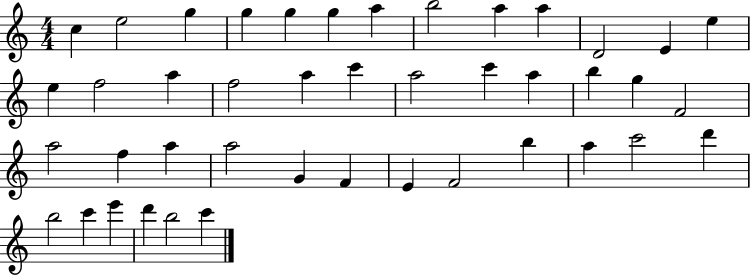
C5/q E5/h G5/q G5/q G5/q G5/q A5/q B5/h A5/q A5/q D4/h E4/q E5/q E5/q F5/h A5/q F5/h A5/q C6/q A5/h C6/q A5/q B5/q G5/q F4/h A5/h F5/q A5/q A5/h G4/q F4/q E4/q F4/h B5/q A5/q C6/h D6/q B5/h C6/q E6/q D6/q B5/h C6/q